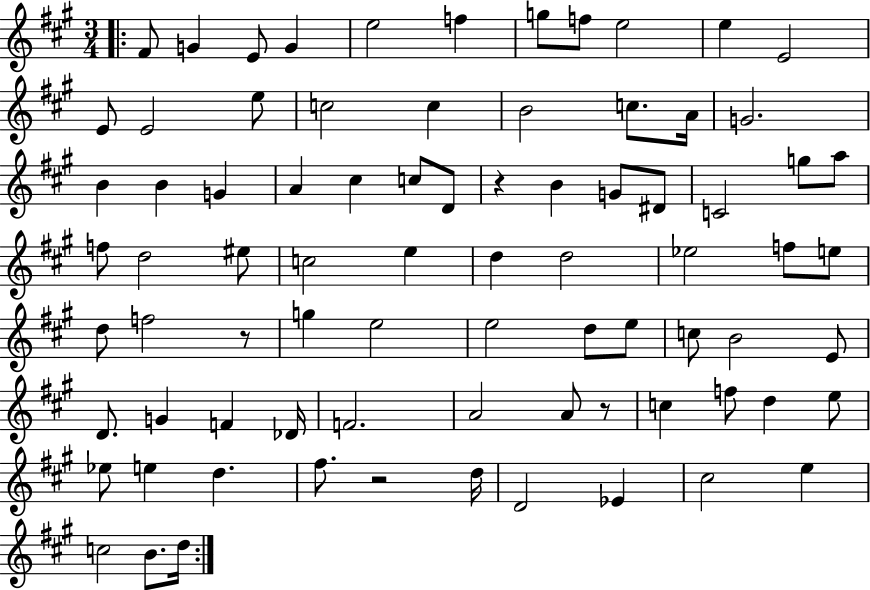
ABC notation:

X:1
T:
M:3/4
L:1/8
K:A
|: F =G2 E =G2 | e4 =f2 | =g =f e4 | e2 E4 |
E E4 e | =c4 =c2 | B4 =c3/2 A/2 | =G6 |
B2 B2 =G2 | A2 c2 =c D | z2 B2 =G ^D | =C4 =g a |
=f d4 ^e | =c4 e2 | d2 d4 | _e4 =f =e |
d =f4 z | =g2 e4 | e4 d e | =c B4 E |
D3/2 =G2 =F2 _D/2 | =F6 | A4 A z | =c2 =f d2 e |
_e =e2 d3 | f3/2 z4 d/2 | D4 _E2 | c4 e2 |
=c4 B3/2 d/2 :|